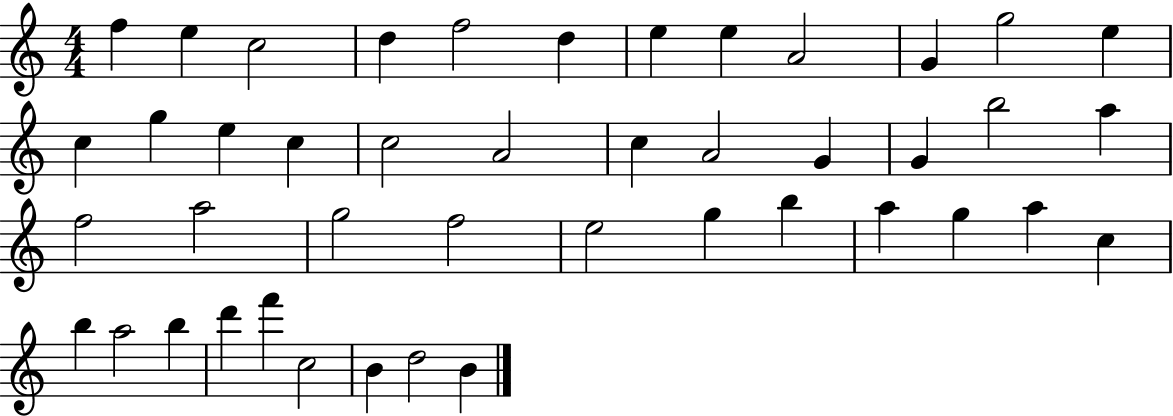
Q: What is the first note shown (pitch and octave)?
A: F5